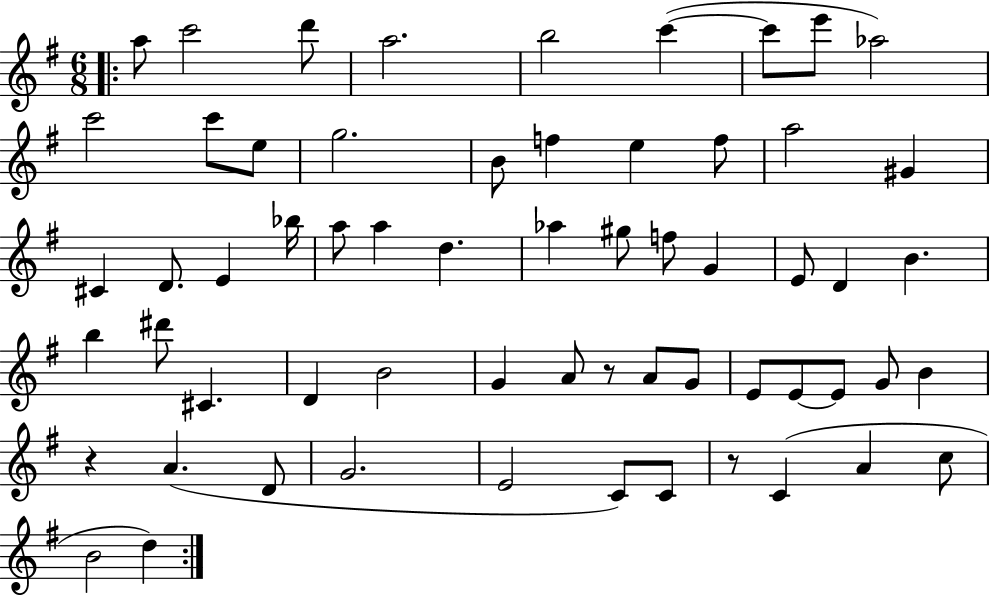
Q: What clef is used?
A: treble